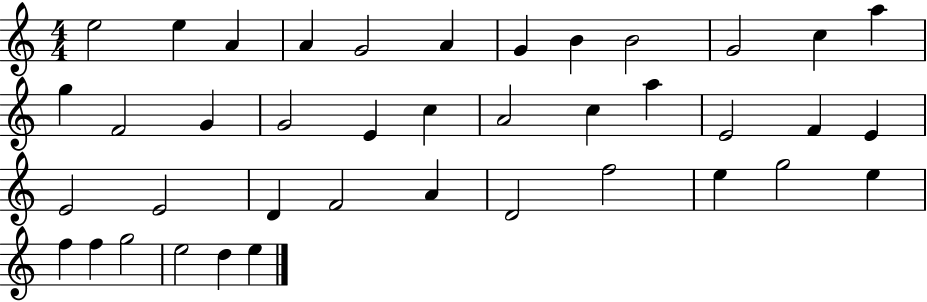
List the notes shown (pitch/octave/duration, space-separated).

E5/h E5/q A4/q A4/q G4/h A4/q G4/q B4/q B4/h G4/h C5/q A5/q G5/q F4/h G4/q G4/h E4/q C5/q A4/h C5/q A5/q E4/h F4/q E4/q E4/h E4/h D4/q F4/h A4/q D4/h F5/h E5/q G5/h E5/q F5/q F5/q G5/h E5/h D5/q E5/q